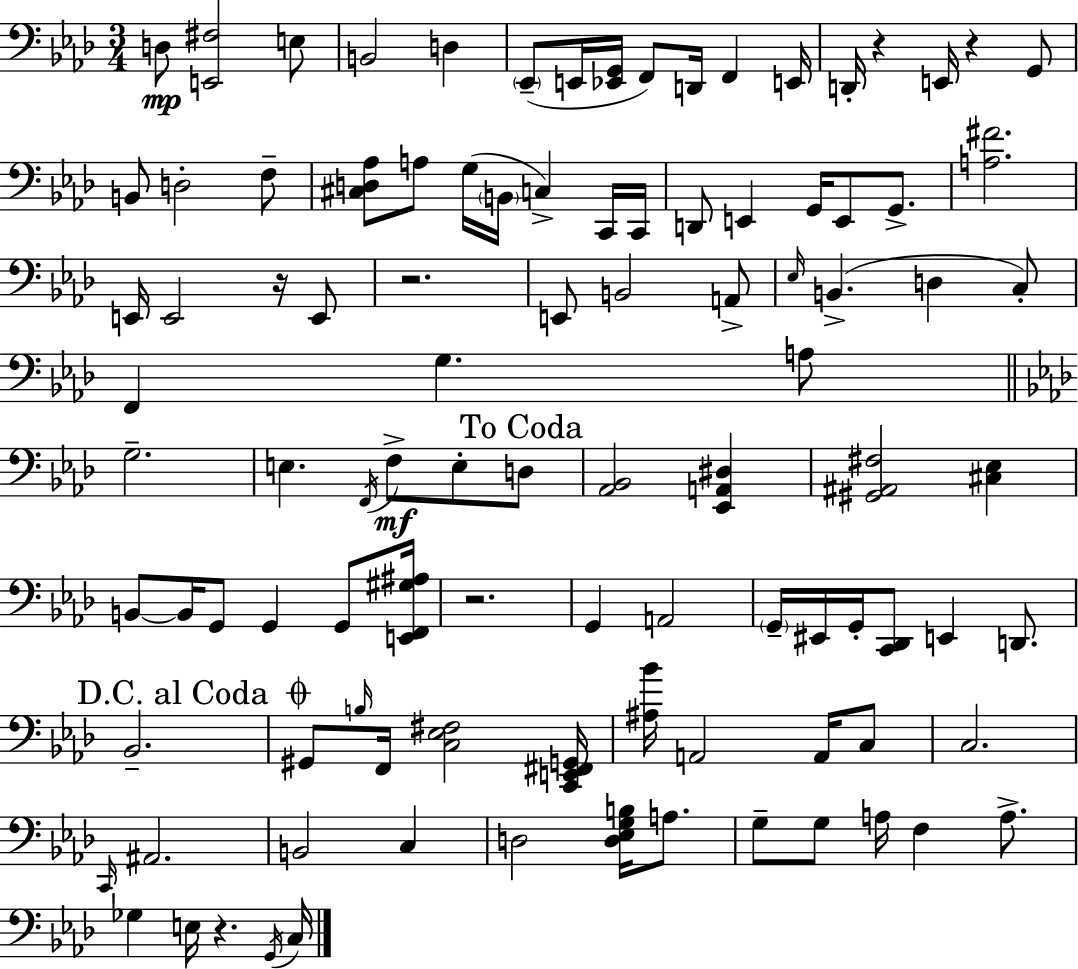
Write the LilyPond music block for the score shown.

{
  \clef bass
  \numericTimeSignature
  \time 3/4
  \key f \minor
  d8\mp <e, fis>2 e8 | b,2 d4 | \parenthesize ees,8--( e,16 <ees, g,>16 f,8) d,16 f,4 e,16 | d,16-. r4 e,16 r4 g,8 | \break b,8 d2-. f8-- | <cis d aes>8 a8 g16( \parenthesize b,16 c4->) c,16 c,16 | d,8 e,4 g,16 e,8 g,8.-> | <a fis'>2. | \break e,16 e,2 r16 e,8 | r2. | e,8 b,2 a,8-> | \grace { ees16 }( b,4.-> d4 c8-.) | \break f,4 g4. a8 | \bar "||" \break \key aes \major g2.-- | e4. \acciaccatura { f,16 }\mf f8-> e8-. d8 | \once \override Score.RehearsalMark.break-visibility = #begin-of-line-invisible \once \override Score.RehearsalMark.self-alignment-X = #RIGHT \mark "To Coda" <aes, bes,>2 <ees, a, dis>4 | <gis, ais, fis>2 <cis ees>4 | \break b,8~ b,16 g,8 g,4 g,8 <e, f, gis ais>16 | r2. | g,4 a,2 | \parenthesize g,16-- eis,16 g,16-. <c, des,>8 e,4 d,8. | \break bes,2.-- | \once \override Score.RehearsalMark.break-visibility = #begin-of-line-invisible \once \override Score.RehearsalMark.self-alignment-X = #RIGHT \mark "D.C. al Coda" <>^\markup { \musicglyph "scripts.coda" } gis,8 \grace { b16 } f,16 <c ees fis>2 <c, e, fis, g,>16 | <ais bes'>16 a,2 a,16 c8 | c2. | \break \grace { c,16 } ais,2. | b,2 c4 | d2 <d ees g b>16 a8. | g8-- g8 a16 f4 a8.-> | \break ges4 e16 r4. \acciaccatura { g,16 } c16 | \bar "|."
}